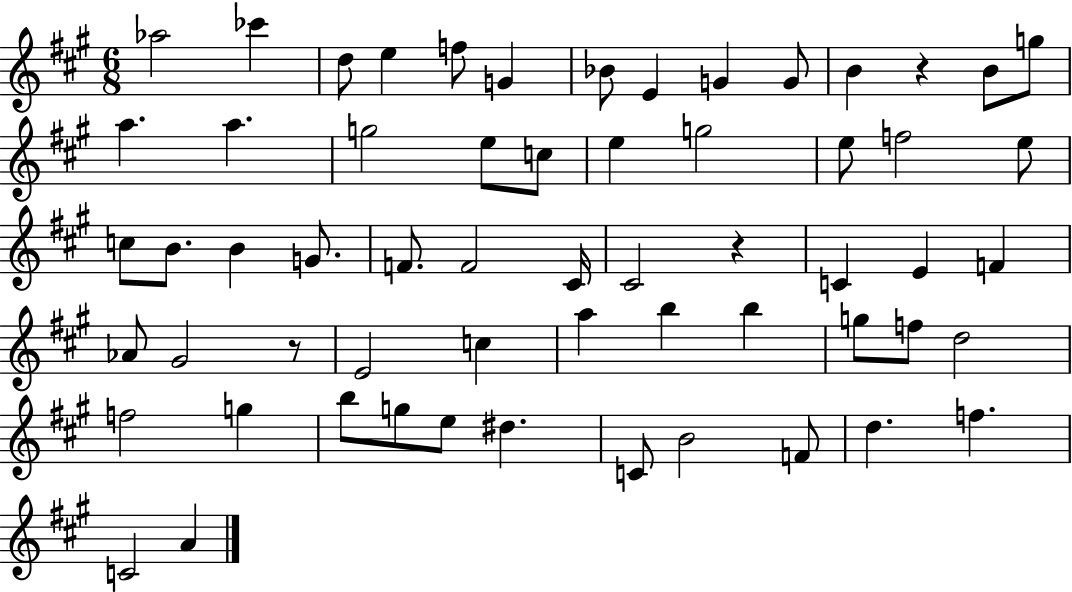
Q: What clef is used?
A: treble